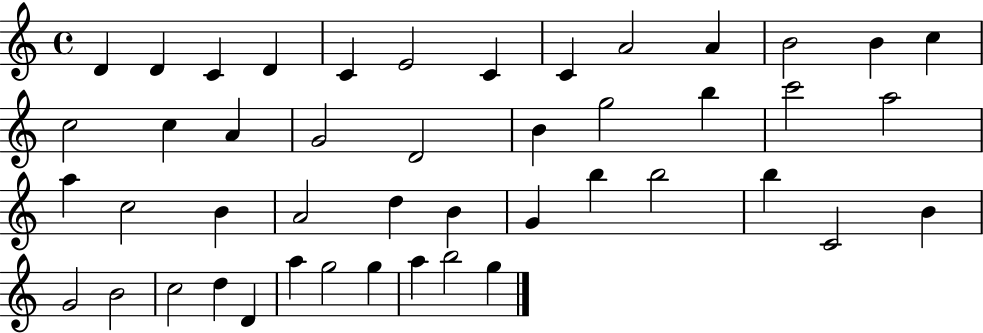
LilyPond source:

{
  \clef treble
  \time 4/4
  \defaultTimeSignature
  \key c \major
  d'4 d'4 c'4 d'4 | c'4 e'2 c'4 | c'4 a'2 a'4 | b'2 b'4 c''4 | \break c''2 c''4 a'4 | g'2 d'2 | b'4 g''2 b''4 | c'''2 a''2 | \break a''4 c''2 b'4 | a'2 d''4 b'4 | g'4 b''4 b''2 | b''4 c'2 b'4 | \break g'2 b'2 | c''2 d''4 d'4 | a''4 g''2 g''4 | a''4 b''2 g''4 | \break \bar "|."
}